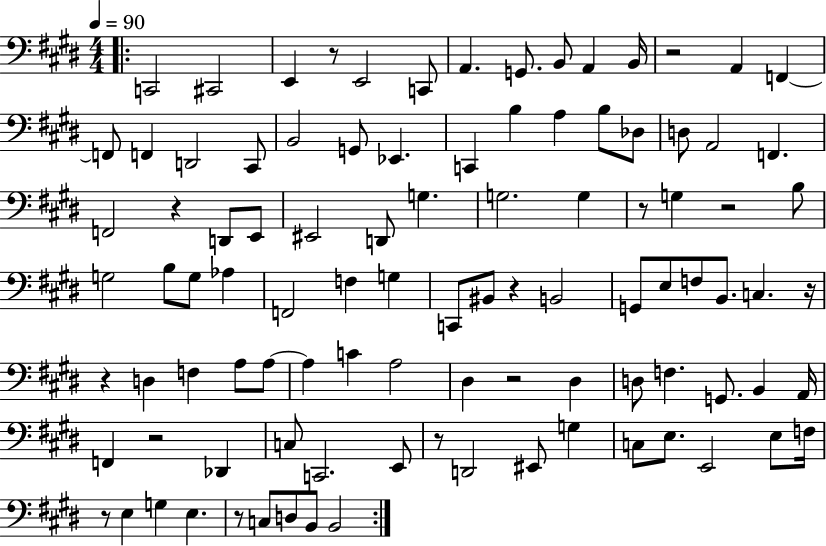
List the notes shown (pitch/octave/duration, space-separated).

C2/h C#2/h E2/q R/e E2/h C2/e A2/q. G2/e. B2/e A2/q B2/s R/h A2/q F2/q F2/e F2/q D2/h C#2/e B2/h G2/e Eb2/q. C2/q B3/q A3/q B3/e Db3/e D3/e A2/h F2/q. F2/h R/q D2/e E2/e E#2/h D2/e G3/q. G3/h. G3/q R/e G3/q R/h B3/e G3/h B3/e G3/e Ab3/q F2/h F3/q G3/q C2/e B#2/e R/q B2/h G2/e E3/e F3/e B2/e. C3/q. R/s R/q D3/q F3/q A3/e A3/e A3/q C4/q A3/h D#3/q R/h D#3/q D3/e F3/q. G2/e. B2/q A2/s F2/q R/h Db2/q C3/e C2/h. E2/e R/e D2/h E#2/e G3/q C3/e E3/e. E2/h E3/e F3/s R/e E3/q G3/q E3/q. R/e C3/e D3/e B2/e B2/h